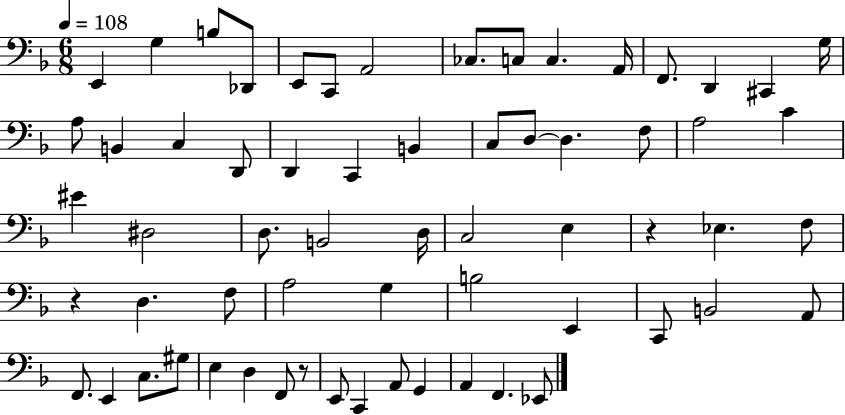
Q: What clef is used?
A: bass